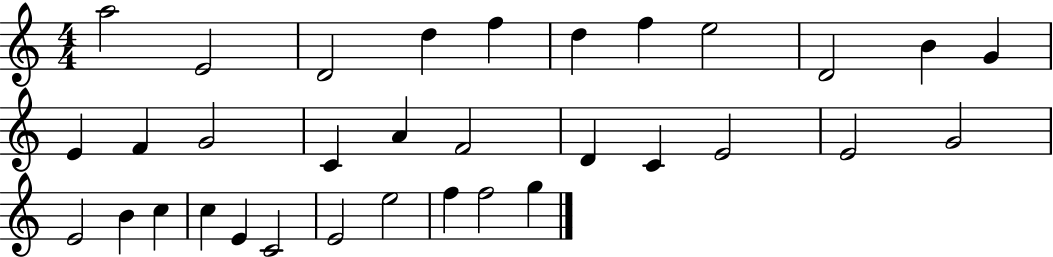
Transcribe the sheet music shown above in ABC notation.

X:1
T:
M:4/4
L:1/8
K:C
a4 E4 | D4 d2 f2 | d2 f2 e4 | D4 B2 G2 |
E2 F2 G4 | C2 A2 F4 | D2 C2 E4 | E4 G4 |
E4 B2 c2 | c2 E2 C4 | E4 e4 | f2 f4 g2 |]